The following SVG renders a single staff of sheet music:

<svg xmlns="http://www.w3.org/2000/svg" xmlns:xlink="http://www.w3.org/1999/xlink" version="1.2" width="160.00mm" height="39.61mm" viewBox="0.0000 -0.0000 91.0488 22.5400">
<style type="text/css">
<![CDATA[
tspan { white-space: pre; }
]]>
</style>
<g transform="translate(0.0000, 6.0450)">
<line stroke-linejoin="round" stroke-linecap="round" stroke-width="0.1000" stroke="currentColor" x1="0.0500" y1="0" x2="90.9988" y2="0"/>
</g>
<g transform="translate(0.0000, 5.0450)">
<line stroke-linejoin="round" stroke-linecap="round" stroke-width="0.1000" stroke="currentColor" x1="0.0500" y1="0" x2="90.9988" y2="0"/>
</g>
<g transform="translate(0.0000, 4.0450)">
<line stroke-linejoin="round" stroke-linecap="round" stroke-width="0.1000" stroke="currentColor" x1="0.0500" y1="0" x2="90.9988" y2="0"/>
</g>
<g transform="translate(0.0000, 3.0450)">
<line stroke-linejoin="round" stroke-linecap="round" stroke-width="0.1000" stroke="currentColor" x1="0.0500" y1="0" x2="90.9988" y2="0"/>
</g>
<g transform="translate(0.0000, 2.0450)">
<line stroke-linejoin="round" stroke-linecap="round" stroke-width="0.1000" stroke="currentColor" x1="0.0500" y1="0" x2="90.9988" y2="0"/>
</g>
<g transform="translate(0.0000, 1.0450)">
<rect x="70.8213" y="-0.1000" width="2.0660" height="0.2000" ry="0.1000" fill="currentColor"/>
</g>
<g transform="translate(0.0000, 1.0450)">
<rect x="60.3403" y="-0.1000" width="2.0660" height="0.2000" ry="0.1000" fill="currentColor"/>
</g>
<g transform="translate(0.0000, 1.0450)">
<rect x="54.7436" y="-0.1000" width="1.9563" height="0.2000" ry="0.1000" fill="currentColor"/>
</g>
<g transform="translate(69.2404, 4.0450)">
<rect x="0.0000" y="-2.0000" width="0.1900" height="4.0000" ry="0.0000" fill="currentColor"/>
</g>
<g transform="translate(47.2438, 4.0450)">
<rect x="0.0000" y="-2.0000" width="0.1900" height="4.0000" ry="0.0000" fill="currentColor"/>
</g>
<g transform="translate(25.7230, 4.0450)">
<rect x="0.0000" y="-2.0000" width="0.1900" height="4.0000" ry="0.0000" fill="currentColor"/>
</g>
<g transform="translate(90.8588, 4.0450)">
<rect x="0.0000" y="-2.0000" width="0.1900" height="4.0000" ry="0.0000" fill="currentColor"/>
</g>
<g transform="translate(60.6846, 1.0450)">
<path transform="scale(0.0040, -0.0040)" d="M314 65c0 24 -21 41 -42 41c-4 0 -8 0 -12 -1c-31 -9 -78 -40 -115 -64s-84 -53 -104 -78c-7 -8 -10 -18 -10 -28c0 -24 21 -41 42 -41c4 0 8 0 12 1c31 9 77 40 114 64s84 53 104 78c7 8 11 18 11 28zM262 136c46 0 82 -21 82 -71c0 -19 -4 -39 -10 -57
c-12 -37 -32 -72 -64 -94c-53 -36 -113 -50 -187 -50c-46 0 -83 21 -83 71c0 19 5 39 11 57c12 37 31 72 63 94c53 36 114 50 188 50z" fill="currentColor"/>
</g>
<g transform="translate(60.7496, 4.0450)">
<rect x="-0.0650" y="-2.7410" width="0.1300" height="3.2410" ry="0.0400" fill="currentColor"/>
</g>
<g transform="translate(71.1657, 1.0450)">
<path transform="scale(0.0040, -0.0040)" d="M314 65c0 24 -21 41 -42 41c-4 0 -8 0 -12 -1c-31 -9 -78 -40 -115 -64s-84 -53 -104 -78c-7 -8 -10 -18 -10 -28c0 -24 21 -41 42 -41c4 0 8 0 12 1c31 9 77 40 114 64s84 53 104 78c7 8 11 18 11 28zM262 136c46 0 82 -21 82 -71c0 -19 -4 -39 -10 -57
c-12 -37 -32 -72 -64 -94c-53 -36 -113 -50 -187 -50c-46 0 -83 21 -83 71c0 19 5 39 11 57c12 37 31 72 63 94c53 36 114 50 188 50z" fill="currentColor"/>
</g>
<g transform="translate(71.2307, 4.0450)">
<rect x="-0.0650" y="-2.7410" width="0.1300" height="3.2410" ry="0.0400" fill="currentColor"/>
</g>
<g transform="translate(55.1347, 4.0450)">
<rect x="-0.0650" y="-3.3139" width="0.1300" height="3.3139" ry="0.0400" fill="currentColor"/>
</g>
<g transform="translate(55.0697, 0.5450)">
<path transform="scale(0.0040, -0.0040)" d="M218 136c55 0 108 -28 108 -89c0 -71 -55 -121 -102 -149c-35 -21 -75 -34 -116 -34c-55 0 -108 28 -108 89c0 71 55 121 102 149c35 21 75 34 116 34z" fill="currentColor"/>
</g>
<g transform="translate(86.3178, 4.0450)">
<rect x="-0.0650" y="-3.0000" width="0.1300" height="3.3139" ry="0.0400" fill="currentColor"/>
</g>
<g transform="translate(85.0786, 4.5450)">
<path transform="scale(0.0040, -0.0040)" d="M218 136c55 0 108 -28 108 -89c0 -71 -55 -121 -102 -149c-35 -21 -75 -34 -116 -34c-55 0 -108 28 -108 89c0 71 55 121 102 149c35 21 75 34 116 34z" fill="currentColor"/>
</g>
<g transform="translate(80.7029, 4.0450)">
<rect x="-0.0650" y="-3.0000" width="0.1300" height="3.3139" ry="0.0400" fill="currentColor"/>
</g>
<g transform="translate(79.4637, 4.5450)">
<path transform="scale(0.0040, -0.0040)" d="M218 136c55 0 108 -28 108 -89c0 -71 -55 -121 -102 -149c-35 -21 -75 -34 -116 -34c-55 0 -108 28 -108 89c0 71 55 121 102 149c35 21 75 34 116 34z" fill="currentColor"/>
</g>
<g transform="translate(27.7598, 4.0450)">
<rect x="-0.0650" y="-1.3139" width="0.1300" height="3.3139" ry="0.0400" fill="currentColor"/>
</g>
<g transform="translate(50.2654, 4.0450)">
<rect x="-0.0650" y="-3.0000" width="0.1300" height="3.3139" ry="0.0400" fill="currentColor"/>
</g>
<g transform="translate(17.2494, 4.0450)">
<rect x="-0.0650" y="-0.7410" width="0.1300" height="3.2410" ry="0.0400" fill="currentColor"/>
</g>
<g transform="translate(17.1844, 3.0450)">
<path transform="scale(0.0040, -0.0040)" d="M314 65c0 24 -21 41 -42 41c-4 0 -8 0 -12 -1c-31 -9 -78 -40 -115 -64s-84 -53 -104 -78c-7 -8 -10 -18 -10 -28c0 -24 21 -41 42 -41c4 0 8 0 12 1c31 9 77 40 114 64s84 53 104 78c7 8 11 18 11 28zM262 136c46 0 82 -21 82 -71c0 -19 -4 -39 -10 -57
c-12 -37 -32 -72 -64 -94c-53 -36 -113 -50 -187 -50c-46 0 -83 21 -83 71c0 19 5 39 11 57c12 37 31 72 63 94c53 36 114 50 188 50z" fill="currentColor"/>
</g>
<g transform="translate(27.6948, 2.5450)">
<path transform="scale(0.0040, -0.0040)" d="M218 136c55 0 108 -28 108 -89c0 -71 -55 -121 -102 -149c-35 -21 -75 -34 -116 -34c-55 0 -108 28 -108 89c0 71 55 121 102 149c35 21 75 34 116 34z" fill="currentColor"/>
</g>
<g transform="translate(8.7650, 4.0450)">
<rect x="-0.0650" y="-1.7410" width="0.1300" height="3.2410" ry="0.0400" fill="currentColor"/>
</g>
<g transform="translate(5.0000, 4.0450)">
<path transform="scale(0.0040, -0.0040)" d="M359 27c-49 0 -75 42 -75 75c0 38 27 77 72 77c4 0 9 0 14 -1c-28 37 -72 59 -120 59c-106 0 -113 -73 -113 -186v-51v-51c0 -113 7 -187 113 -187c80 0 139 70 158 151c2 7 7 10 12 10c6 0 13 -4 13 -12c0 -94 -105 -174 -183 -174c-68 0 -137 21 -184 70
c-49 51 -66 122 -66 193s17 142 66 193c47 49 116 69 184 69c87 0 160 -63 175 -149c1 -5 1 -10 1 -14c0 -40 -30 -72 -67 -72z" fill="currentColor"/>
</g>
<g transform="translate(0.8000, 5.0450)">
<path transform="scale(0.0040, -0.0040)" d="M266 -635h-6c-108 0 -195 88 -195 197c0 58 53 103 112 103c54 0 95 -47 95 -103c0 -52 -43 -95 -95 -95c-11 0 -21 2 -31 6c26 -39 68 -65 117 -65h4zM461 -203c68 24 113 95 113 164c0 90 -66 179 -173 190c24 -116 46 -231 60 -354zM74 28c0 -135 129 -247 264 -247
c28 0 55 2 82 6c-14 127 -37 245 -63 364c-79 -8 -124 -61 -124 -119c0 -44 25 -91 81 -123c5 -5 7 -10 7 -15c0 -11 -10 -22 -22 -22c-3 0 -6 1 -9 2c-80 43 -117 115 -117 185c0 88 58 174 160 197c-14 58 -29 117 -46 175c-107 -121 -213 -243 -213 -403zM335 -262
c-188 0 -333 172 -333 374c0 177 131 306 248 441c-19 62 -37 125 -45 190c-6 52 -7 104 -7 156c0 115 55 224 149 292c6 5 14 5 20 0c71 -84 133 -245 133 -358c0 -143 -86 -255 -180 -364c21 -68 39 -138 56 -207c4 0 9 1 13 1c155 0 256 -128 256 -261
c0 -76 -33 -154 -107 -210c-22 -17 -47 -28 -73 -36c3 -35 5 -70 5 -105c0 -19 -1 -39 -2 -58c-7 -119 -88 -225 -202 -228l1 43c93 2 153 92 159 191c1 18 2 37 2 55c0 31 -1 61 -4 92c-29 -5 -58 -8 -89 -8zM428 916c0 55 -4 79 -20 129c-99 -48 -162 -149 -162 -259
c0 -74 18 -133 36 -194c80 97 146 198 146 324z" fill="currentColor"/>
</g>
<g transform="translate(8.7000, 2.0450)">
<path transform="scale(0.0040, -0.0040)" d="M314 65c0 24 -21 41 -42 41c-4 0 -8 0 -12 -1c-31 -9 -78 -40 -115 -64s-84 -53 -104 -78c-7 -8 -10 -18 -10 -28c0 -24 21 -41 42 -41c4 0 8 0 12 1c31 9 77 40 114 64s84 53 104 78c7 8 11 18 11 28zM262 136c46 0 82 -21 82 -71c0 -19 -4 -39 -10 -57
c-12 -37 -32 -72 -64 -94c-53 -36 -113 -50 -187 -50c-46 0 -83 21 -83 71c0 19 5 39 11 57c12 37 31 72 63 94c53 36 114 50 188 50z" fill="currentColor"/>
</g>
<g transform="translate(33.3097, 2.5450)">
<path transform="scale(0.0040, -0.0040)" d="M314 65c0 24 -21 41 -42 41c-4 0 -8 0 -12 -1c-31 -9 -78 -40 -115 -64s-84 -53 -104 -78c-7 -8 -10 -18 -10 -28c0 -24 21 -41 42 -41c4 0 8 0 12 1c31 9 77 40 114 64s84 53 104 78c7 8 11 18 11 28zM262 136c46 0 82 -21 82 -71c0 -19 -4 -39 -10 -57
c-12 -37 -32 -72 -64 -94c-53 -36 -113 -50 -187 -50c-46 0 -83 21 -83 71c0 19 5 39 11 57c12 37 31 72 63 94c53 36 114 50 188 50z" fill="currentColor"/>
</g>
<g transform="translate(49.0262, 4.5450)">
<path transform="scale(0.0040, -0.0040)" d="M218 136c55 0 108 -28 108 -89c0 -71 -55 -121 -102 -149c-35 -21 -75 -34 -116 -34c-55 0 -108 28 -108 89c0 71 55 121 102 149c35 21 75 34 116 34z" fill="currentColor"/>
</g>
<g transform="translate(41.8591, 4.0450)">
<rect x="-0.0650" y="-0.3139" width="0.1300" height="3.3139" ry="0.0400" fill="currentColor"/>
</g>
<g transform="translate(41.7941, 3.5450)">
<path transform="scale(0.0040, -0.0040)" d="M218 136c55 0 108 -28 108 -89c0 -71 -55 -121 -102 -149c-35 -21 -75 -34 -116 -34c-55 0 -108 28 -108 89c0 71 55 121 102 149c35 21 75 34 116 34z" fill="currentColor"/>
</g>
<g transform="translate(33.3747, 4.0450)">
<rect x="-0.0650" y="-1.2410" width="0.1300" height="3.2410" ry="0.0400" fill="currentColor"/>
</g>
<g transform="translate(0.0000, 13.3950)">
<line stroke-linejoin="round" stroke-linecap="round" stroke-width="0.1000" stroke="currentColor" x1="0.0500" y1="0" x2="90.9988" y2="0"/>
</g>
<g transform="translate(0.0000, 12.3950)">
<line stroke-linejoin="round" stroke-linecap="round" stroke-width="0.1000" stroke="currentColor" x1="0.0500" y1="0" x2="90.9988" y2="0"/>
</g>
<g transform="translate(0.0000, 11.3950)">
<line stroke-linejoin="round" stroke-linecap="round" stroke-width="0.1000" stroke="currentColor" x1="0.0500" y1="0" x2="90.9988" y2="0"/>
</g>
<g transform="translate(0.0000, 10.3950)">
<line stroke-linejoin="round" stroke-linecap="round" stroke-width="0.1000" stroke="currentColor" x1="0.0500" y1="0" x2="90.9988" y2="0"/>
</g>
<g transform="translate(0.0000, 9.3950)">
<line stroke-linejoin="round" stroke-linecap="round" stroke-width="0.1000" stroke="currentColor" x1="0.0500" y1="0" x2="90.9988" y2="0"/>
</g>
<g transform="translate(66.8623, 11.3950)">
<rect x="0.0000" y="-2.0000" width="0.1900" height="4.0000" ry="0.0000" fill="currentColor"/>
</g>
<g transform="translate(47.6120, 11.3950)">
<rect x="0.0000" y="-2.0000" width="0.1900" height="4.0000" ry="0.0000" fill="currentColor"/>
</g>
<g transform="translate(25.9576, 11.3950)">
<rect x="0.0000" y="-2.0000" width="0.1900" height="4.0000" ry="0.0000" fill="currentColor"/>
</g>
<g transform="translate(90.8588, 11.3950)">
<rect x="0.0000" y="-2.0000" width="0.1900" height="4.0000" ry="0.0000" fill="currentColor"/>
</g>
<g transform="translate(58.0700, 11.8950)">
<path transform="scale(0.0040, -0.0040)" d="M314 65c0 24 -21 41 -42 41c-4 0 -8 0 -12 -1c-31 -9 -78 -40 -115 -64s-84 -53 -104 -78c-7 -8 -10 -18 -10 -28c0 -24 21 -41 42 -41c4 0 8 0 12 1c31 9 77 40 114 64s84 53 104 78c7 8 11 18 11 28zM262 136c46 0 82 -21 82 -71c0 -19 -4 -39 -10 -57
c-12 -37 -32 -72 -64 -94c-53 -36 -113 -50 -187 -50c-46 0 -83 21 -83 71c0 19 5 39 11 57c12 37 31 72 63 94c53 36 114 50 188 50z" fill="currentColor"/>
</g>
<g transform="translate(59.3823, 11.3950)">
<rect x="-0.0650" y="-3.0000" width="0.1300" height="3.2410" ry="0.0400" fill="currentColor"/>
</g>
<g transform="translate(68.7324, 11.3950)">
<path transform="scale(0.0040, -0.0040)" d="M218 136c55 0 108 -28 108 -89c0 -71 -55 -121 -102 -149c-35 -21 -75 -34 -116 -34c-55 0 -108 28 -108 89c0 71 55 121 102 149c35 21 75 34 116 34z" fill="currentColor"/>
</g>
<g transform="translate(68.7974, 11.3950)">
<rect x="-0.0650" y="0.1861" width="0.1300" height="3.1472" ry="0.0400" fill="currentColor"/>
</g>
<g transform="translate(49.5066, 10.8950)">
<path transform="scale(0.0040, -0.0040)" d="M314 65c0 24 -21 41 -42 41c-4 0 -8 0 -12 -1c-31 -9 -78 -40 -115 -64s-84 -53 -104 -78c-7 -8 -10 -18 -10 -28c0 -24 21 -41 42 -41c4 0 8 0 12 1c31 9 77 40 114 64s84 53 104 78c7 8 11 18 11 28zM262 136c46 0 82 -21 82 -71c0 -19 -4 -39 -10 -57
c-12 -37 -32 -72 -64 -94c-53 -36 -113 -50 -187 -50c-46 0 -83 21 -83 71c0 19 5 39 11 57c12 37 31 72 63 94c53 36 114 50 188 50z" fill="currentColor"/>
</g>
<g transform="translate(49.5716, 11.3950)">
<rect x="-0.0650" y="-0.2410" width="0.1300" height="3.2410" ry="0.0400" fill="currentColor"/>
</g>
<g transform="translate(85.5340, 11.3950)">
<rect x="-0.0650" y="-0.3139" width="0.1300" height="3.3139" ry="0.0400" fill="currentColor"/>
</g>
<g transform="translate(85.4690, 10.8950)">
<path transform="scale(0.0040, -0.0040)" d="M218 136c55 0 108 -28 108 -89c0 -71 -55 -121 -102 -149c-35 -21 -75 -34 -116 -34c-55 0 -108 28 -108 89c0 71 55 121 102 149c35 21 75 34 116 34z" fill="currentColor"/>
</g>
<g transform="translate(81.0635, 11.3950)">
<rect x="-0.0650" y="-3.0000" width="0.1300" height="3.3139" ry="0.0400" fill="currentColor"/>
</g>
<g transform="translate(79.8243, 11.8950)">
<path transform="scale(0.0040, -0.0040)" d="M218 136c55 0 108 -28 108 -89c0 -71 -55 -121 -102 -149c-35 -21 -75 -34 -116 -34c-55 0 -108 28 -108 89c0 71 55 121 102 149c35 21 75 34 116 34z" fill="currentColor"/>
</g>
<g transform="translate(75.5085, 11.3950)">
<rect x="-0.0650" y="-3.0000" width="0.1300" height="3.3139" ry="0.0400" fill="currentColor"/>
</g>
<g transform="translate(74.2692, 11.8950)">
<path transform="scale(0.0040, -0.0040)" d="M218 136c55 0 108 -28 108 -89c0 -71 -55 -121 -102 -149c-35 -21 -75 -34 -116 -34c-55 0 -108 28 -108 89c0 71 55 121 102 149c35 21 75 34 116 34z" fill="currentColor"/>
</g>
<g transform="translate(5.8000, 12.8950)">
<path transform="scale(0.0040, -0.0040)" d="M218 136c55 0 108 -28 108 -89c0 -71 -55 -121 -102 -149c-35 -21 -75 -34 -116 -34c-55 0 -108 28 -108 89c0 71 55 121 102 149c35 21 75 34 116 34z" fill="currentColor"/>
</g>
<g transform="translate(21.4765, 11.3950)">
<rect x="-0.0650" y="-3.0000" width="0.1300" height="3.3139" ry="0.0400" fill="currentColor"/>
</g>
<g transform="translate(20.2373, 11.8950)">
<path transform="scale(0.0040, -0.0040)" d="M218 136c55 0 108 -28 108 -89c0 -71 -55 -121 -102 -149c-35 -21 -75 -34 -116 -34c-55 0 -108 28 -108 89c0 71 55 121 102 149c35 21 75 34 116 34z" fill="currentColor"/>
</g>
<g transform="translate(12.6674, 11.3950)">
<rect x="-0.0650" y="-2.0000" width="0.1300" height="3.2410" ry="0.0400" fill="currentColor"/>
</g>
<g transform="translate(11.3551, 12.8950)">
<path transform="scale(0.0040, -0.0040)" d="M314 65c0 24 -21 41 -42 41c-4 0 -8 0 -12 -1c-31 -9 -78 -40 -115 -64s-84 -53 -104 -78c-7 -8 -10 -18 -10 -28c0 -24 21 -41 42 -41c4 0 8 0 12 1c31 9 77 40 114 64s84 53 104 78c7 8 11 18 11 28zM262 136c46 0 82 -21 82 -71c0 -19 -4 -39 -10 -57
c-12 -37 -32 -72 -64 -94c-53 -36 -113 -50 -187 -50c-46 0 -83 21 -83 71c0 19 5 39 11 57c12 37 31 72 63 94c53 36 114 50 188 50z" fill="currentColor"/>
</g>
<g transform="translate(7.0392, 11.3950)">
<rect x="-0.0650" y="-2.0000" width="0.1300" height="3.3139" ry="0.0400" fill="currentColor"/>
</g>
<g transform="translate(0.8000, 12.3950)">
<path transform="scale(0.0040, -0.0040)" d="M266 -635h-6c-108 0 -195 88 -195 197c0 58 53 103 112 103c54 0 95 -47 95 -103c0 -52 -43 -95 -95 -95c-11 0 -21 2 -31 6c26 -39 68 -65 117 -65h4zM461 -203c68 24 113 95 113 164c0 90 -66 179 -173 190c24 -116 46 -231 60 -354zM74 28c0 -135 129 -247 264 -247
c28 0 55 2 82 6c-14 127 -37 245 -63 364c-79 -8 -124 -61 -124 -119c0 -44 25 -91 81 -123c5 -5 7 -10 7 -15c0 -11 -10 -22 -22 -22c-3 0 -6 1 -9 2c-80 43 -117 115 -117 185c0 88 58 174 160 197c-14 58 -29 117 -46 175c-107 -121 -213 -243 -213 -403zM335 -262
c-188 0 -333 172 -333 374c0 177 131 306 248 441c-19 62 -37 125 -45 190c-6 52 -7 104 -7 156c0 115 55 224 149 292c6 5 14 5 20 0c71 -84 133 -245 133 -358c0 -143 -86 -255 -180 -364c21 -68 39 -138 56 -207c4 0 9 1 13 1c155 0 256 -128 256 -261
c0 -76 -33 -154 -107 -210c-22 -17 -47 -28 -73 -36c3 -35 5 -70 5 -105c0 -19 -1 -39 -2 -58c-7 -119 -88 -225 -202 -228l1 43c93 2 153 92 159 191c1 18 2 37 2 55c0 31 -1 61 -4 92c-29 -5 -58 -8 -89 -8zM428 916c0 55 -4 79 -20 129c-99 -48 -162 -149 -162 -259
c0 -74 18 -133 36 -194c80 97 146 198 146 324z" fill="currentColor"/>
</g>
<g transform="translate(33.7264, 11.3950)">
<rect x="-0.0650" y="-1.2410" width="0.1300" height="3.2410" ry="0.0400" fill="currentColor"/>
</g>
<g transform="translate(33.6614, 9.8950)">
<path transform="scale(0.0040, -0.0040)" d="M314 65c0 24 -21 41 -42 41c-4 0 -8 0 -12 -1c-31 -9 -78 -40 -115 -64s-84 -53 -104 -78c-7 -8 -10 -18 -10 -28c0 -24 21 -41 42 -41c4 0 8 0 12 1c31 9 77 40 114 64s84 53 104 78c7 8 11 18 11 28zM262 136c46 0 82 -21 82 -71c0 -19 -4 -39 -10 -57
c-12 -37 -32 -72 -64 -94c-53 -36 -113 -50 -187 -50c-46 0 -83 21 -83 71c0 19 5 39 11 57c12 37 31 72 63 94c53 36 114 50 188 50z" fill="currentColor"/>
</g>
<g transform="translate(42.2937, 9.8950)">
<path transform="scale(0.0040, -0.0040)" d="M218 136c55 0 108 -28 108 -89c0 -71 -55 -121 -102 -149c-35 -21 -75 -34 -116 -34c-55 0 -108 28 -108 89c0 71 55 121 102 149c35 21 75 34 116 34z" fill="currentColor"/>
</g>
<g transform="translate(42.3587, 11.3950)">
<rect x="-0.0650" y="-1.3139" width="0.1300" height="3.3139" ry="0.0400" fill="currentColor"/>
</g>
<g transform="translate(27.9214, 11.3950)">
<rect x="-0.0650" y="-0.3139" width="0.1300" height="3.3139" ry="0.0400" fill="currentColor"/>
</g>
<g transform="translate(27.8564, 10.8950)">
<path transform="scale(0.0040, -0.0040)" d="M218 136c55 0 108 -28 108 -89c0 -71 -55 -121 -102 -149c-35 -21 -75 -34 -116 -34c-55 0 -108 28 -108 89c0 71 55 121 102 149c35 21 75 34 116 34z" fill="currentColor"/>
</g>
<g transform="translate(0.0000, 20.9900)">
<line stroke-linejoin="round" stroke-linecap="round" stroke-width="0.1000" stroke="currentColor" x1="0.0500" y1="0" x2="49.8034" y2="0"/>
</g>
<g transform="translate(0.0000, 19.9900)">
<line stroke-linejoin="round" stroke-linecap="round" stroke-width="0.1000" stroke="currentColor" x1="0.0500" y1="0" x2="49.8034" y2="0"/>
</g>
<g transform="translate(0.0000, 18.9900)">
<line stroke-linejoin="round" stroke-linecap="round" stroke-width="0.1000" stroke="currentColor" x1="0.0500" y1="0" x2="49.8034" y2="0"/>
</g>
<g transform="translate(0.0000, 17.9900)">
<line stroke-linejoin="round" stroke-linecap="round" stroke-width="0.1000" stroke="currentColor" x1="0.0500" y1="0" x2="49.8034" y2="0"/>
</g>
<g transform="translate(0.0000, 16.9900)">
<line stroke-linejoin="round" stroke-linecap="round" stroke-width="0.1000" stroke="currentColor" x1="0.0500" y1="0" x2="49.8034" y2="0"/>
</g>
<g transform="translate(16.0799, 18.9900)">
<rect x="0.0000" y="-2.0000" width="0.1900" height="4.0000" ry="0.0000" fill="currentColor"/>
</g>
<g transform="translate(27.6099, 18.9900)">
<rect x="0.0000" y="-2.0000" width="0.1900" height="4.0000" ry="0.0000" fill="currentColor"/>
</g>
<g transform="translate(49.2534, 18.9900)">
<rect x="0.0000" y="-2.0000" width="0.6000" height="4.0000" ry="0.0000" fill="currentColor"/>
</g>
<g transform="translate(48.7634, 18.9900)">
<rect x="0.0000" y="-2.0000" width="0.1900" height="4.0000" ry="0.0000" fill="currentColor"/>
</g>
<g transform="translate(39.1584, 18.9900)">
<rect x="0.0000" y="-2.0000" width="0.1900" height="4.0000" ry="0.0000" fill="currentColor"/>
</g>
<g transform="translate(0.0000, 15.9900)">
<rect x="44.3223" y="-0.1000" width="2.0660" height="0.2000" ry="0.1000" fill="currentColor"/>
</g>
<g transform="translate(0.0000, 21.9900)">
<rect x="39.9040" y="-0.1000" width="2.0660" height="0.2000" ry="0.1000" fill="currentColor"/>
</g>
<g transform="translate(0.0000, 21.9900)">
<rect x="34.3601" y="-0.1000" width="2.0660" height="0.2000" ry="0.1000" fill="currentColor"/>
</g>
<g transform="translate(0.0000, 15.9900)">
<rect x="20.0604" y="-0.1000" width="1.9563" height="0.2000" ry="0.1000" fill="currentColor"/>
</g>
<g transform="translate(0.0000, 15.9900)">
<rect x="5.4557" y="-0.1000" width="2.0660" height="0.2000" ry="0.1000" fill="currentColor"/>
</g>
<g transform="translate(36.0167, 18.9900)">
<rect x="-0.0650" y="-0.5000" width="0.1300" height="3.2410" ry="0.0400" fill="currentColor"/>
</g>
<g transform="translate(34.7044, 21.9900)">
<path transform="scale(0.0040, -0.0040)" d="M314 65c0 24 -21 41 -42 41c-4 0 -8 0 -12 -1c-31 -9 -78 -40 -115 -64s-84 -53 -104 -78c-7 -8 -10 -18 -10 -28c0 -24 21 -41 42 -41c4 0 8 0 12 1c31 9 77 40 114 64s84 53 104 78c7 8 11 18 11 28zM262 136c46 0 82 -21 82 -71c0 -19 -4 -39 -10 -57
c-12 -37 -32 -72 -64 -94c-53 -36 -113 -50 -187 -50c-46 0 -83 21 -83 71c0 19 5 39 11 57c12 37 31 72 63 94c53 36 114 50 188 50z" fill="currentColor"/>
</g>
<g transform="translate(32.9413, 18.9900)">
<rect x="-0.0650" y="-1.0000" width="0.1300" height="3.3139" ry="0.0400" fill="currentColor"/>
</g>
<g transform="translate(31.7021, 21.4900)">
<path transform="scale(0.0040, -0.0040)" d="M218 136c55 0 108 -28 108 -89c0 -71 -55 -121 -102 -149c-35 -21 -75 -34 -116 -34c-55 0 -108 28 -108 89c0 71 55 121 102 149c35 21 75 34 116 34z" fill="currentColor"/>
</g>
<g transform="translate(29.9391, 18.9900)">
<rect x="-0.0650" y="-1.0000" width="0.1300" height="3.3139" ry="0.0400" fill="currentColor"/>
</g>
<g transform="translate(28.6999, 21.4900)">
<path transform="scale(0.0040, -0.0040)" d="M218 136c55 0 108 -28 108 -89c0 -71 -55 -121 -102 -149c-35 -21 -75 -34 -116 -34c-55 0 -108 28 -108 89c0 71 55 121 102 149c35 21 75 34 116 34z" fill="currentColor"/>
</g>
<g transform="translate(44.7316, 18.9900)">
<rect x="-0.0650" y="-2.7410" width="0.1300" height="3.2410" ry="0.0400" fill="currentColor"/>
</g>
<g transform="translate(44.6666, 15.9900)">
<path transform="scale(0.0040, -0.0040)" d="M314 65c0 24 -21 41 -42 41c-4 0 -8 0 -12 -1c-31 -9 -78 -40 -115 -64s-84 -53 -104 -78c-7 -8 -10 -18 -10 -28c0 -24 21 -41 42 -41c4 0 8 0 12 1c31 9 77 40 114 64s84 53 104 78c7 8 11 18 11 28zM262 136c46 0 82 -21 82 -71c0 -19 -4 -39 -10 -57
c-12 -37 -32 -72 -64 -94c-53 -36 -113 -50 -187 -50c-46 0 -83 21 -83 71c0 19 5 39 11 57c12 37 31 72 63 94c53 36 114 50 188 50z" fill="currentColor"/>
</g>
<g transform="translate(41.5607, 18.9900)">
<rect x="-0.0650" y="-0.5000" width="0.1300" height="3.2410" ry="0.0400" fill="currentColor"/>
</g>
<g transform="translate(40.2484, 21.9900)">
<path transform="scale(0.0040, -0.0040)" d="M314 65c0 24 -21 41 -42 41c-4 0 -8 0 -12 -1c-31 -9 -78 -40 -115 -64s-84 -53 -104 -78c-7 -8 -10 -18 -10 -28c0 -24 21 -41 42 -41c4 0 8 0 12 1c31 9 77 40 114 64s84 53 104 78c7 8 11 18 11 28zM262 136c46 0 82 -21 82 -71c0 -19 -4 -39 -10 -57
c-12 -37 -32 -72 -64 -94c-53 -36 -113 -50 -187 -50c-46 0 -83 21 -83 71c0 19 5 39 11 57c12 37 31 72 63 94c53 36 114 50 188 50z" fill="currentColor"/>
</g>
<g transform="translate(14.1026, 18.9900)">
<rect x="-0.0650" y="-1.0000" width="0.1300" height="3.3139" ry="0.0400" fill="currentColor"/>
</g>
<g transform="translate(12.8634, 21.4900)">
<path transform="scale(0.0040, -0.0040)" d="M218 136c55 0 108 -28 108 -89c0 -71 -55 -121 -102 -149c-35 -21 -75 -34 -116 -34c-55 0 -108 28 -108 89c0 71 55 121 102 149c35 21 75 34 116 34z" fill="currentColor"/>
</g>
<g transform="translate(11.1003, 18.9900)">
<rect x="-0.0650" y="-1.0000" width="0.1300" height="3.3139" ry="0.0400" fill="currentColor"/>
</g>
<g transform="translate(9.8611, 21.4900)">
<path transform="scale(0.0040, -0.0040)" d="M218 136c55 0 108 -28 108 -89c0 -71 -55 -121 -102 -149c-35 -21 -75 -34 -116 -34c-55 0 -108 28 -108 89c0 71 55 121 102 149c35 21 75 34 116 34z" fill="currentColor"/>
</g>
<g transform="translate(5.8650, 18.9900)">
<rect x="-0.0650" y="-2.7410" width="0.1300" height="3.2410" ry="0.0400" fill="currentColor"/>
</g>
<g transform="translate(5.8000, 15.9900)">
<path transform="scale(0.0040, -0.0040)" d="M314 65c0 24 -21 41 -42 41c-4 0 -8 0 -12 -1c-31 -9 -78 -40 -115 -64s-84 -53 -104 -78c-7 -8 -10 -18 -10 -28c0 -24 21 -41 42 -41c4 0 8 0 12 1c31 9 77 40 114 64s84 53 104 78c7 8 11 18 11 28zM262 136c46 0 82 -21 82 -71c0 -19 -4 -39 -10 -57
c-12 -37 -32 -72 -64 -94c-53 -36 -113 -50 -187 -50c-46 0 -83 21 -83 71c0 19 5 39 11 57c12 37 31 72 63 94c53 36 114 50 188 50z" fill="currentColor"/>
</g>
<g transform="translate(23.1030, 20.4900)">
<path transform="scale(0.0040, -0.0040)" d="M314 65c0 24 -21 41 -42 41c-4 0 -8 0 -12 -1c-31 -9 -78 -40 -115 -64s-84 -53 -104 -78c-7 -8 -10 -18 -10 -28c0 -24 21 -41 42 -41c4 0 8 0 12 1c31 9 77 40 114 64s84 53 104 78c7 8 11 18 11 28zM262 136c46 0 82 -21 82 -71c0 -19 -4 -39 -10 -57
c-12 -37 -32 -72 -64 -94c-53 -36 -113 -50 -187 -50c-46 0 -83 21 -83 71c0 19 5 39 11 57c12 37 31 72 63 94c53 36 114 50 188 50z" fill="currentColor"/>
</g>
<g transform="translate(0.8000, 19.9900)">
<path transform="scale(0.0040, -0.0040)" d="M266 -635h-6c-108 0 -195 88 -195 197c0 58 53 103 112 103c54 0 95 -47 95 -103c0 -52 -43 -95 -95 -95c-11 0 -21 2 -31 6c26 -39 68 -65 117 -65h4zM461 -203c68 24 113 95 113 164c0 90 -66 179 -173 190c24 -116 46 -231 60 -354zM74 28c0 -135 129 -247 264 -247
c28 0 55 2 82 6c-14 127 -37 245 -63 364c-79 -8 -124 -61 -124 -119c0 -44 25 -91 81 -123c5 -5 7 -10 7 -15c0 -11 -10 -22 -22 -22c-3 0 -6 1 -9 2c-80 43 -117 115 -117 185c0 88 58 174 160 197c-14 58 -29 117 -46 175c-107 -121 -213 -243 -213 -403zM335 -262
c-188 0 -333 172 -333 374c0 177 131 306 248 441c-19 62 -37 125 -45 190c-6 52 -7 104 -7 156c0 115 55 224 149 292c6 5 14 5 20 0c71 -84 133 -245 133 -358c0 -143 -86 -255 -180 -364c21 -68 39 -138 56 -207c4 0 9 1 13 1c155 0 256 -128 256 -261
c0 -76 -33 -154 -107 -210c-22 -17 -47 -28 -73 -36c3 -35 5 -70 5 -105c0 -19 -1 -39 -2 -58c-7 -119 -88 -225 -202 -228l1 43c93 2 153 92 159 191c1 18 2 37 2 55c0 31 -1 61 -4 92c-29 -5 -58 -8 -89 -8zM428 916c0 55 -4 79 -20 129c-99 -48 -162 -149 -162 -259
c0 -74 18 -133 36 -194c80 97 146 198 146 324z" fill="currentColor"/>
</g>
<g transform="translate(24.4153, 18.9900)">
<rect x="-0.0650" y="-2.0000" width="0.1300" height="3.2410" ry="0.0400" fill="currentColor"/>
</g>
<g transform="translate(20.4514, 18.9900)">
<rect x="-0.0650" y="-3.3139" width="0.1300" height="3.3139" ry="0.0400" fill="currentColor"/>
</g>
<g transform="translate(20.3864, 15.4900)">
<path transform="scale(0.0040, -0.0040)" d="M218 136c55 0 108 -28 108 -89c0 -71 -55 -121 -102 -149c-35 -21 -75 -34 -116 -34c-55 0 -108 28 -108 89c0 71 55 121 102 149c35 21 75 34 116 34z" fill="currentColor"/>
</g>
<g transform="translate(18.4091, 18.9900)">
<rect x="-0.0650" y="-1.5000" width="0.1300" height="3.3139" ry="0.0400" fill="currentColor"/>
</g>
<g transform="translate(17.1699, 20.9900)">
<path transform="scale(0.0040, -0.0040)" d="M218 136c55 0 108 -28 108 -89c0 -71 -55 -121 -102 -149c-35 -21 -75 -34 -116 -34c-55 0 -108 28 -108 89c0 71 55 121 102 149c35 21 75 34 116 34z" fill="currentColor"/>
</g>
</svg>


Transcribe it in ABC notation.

X:1
T:
M:C
L:1/8
K:C
f4 d4 | e2 e4 c2 | A2 b2 a4 | a4 A2 A2 |
F2 F4 A2 | c2 e4 e2 | c4 A4 | B2 A2 A2 c2 |
a4 D2 D2 | E2 b2 F4 | D2 D2 C4 | C4 a4 |]